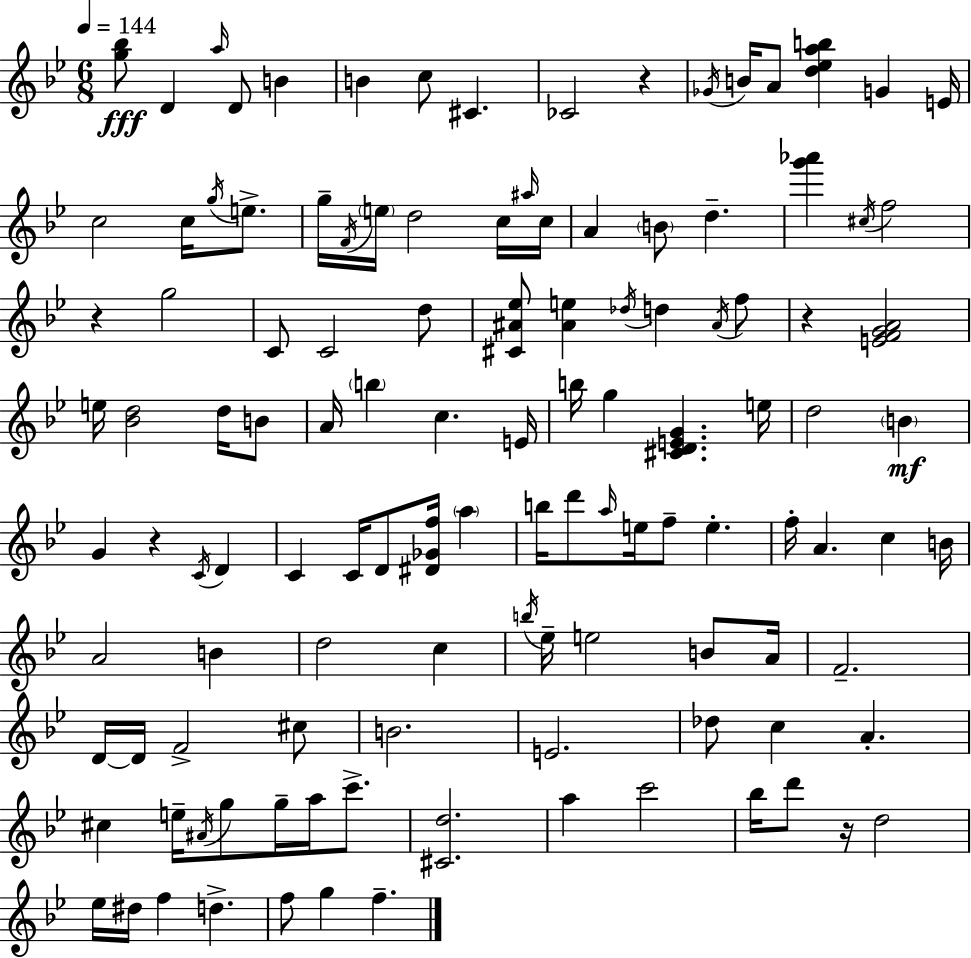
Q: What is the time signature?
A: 6/8